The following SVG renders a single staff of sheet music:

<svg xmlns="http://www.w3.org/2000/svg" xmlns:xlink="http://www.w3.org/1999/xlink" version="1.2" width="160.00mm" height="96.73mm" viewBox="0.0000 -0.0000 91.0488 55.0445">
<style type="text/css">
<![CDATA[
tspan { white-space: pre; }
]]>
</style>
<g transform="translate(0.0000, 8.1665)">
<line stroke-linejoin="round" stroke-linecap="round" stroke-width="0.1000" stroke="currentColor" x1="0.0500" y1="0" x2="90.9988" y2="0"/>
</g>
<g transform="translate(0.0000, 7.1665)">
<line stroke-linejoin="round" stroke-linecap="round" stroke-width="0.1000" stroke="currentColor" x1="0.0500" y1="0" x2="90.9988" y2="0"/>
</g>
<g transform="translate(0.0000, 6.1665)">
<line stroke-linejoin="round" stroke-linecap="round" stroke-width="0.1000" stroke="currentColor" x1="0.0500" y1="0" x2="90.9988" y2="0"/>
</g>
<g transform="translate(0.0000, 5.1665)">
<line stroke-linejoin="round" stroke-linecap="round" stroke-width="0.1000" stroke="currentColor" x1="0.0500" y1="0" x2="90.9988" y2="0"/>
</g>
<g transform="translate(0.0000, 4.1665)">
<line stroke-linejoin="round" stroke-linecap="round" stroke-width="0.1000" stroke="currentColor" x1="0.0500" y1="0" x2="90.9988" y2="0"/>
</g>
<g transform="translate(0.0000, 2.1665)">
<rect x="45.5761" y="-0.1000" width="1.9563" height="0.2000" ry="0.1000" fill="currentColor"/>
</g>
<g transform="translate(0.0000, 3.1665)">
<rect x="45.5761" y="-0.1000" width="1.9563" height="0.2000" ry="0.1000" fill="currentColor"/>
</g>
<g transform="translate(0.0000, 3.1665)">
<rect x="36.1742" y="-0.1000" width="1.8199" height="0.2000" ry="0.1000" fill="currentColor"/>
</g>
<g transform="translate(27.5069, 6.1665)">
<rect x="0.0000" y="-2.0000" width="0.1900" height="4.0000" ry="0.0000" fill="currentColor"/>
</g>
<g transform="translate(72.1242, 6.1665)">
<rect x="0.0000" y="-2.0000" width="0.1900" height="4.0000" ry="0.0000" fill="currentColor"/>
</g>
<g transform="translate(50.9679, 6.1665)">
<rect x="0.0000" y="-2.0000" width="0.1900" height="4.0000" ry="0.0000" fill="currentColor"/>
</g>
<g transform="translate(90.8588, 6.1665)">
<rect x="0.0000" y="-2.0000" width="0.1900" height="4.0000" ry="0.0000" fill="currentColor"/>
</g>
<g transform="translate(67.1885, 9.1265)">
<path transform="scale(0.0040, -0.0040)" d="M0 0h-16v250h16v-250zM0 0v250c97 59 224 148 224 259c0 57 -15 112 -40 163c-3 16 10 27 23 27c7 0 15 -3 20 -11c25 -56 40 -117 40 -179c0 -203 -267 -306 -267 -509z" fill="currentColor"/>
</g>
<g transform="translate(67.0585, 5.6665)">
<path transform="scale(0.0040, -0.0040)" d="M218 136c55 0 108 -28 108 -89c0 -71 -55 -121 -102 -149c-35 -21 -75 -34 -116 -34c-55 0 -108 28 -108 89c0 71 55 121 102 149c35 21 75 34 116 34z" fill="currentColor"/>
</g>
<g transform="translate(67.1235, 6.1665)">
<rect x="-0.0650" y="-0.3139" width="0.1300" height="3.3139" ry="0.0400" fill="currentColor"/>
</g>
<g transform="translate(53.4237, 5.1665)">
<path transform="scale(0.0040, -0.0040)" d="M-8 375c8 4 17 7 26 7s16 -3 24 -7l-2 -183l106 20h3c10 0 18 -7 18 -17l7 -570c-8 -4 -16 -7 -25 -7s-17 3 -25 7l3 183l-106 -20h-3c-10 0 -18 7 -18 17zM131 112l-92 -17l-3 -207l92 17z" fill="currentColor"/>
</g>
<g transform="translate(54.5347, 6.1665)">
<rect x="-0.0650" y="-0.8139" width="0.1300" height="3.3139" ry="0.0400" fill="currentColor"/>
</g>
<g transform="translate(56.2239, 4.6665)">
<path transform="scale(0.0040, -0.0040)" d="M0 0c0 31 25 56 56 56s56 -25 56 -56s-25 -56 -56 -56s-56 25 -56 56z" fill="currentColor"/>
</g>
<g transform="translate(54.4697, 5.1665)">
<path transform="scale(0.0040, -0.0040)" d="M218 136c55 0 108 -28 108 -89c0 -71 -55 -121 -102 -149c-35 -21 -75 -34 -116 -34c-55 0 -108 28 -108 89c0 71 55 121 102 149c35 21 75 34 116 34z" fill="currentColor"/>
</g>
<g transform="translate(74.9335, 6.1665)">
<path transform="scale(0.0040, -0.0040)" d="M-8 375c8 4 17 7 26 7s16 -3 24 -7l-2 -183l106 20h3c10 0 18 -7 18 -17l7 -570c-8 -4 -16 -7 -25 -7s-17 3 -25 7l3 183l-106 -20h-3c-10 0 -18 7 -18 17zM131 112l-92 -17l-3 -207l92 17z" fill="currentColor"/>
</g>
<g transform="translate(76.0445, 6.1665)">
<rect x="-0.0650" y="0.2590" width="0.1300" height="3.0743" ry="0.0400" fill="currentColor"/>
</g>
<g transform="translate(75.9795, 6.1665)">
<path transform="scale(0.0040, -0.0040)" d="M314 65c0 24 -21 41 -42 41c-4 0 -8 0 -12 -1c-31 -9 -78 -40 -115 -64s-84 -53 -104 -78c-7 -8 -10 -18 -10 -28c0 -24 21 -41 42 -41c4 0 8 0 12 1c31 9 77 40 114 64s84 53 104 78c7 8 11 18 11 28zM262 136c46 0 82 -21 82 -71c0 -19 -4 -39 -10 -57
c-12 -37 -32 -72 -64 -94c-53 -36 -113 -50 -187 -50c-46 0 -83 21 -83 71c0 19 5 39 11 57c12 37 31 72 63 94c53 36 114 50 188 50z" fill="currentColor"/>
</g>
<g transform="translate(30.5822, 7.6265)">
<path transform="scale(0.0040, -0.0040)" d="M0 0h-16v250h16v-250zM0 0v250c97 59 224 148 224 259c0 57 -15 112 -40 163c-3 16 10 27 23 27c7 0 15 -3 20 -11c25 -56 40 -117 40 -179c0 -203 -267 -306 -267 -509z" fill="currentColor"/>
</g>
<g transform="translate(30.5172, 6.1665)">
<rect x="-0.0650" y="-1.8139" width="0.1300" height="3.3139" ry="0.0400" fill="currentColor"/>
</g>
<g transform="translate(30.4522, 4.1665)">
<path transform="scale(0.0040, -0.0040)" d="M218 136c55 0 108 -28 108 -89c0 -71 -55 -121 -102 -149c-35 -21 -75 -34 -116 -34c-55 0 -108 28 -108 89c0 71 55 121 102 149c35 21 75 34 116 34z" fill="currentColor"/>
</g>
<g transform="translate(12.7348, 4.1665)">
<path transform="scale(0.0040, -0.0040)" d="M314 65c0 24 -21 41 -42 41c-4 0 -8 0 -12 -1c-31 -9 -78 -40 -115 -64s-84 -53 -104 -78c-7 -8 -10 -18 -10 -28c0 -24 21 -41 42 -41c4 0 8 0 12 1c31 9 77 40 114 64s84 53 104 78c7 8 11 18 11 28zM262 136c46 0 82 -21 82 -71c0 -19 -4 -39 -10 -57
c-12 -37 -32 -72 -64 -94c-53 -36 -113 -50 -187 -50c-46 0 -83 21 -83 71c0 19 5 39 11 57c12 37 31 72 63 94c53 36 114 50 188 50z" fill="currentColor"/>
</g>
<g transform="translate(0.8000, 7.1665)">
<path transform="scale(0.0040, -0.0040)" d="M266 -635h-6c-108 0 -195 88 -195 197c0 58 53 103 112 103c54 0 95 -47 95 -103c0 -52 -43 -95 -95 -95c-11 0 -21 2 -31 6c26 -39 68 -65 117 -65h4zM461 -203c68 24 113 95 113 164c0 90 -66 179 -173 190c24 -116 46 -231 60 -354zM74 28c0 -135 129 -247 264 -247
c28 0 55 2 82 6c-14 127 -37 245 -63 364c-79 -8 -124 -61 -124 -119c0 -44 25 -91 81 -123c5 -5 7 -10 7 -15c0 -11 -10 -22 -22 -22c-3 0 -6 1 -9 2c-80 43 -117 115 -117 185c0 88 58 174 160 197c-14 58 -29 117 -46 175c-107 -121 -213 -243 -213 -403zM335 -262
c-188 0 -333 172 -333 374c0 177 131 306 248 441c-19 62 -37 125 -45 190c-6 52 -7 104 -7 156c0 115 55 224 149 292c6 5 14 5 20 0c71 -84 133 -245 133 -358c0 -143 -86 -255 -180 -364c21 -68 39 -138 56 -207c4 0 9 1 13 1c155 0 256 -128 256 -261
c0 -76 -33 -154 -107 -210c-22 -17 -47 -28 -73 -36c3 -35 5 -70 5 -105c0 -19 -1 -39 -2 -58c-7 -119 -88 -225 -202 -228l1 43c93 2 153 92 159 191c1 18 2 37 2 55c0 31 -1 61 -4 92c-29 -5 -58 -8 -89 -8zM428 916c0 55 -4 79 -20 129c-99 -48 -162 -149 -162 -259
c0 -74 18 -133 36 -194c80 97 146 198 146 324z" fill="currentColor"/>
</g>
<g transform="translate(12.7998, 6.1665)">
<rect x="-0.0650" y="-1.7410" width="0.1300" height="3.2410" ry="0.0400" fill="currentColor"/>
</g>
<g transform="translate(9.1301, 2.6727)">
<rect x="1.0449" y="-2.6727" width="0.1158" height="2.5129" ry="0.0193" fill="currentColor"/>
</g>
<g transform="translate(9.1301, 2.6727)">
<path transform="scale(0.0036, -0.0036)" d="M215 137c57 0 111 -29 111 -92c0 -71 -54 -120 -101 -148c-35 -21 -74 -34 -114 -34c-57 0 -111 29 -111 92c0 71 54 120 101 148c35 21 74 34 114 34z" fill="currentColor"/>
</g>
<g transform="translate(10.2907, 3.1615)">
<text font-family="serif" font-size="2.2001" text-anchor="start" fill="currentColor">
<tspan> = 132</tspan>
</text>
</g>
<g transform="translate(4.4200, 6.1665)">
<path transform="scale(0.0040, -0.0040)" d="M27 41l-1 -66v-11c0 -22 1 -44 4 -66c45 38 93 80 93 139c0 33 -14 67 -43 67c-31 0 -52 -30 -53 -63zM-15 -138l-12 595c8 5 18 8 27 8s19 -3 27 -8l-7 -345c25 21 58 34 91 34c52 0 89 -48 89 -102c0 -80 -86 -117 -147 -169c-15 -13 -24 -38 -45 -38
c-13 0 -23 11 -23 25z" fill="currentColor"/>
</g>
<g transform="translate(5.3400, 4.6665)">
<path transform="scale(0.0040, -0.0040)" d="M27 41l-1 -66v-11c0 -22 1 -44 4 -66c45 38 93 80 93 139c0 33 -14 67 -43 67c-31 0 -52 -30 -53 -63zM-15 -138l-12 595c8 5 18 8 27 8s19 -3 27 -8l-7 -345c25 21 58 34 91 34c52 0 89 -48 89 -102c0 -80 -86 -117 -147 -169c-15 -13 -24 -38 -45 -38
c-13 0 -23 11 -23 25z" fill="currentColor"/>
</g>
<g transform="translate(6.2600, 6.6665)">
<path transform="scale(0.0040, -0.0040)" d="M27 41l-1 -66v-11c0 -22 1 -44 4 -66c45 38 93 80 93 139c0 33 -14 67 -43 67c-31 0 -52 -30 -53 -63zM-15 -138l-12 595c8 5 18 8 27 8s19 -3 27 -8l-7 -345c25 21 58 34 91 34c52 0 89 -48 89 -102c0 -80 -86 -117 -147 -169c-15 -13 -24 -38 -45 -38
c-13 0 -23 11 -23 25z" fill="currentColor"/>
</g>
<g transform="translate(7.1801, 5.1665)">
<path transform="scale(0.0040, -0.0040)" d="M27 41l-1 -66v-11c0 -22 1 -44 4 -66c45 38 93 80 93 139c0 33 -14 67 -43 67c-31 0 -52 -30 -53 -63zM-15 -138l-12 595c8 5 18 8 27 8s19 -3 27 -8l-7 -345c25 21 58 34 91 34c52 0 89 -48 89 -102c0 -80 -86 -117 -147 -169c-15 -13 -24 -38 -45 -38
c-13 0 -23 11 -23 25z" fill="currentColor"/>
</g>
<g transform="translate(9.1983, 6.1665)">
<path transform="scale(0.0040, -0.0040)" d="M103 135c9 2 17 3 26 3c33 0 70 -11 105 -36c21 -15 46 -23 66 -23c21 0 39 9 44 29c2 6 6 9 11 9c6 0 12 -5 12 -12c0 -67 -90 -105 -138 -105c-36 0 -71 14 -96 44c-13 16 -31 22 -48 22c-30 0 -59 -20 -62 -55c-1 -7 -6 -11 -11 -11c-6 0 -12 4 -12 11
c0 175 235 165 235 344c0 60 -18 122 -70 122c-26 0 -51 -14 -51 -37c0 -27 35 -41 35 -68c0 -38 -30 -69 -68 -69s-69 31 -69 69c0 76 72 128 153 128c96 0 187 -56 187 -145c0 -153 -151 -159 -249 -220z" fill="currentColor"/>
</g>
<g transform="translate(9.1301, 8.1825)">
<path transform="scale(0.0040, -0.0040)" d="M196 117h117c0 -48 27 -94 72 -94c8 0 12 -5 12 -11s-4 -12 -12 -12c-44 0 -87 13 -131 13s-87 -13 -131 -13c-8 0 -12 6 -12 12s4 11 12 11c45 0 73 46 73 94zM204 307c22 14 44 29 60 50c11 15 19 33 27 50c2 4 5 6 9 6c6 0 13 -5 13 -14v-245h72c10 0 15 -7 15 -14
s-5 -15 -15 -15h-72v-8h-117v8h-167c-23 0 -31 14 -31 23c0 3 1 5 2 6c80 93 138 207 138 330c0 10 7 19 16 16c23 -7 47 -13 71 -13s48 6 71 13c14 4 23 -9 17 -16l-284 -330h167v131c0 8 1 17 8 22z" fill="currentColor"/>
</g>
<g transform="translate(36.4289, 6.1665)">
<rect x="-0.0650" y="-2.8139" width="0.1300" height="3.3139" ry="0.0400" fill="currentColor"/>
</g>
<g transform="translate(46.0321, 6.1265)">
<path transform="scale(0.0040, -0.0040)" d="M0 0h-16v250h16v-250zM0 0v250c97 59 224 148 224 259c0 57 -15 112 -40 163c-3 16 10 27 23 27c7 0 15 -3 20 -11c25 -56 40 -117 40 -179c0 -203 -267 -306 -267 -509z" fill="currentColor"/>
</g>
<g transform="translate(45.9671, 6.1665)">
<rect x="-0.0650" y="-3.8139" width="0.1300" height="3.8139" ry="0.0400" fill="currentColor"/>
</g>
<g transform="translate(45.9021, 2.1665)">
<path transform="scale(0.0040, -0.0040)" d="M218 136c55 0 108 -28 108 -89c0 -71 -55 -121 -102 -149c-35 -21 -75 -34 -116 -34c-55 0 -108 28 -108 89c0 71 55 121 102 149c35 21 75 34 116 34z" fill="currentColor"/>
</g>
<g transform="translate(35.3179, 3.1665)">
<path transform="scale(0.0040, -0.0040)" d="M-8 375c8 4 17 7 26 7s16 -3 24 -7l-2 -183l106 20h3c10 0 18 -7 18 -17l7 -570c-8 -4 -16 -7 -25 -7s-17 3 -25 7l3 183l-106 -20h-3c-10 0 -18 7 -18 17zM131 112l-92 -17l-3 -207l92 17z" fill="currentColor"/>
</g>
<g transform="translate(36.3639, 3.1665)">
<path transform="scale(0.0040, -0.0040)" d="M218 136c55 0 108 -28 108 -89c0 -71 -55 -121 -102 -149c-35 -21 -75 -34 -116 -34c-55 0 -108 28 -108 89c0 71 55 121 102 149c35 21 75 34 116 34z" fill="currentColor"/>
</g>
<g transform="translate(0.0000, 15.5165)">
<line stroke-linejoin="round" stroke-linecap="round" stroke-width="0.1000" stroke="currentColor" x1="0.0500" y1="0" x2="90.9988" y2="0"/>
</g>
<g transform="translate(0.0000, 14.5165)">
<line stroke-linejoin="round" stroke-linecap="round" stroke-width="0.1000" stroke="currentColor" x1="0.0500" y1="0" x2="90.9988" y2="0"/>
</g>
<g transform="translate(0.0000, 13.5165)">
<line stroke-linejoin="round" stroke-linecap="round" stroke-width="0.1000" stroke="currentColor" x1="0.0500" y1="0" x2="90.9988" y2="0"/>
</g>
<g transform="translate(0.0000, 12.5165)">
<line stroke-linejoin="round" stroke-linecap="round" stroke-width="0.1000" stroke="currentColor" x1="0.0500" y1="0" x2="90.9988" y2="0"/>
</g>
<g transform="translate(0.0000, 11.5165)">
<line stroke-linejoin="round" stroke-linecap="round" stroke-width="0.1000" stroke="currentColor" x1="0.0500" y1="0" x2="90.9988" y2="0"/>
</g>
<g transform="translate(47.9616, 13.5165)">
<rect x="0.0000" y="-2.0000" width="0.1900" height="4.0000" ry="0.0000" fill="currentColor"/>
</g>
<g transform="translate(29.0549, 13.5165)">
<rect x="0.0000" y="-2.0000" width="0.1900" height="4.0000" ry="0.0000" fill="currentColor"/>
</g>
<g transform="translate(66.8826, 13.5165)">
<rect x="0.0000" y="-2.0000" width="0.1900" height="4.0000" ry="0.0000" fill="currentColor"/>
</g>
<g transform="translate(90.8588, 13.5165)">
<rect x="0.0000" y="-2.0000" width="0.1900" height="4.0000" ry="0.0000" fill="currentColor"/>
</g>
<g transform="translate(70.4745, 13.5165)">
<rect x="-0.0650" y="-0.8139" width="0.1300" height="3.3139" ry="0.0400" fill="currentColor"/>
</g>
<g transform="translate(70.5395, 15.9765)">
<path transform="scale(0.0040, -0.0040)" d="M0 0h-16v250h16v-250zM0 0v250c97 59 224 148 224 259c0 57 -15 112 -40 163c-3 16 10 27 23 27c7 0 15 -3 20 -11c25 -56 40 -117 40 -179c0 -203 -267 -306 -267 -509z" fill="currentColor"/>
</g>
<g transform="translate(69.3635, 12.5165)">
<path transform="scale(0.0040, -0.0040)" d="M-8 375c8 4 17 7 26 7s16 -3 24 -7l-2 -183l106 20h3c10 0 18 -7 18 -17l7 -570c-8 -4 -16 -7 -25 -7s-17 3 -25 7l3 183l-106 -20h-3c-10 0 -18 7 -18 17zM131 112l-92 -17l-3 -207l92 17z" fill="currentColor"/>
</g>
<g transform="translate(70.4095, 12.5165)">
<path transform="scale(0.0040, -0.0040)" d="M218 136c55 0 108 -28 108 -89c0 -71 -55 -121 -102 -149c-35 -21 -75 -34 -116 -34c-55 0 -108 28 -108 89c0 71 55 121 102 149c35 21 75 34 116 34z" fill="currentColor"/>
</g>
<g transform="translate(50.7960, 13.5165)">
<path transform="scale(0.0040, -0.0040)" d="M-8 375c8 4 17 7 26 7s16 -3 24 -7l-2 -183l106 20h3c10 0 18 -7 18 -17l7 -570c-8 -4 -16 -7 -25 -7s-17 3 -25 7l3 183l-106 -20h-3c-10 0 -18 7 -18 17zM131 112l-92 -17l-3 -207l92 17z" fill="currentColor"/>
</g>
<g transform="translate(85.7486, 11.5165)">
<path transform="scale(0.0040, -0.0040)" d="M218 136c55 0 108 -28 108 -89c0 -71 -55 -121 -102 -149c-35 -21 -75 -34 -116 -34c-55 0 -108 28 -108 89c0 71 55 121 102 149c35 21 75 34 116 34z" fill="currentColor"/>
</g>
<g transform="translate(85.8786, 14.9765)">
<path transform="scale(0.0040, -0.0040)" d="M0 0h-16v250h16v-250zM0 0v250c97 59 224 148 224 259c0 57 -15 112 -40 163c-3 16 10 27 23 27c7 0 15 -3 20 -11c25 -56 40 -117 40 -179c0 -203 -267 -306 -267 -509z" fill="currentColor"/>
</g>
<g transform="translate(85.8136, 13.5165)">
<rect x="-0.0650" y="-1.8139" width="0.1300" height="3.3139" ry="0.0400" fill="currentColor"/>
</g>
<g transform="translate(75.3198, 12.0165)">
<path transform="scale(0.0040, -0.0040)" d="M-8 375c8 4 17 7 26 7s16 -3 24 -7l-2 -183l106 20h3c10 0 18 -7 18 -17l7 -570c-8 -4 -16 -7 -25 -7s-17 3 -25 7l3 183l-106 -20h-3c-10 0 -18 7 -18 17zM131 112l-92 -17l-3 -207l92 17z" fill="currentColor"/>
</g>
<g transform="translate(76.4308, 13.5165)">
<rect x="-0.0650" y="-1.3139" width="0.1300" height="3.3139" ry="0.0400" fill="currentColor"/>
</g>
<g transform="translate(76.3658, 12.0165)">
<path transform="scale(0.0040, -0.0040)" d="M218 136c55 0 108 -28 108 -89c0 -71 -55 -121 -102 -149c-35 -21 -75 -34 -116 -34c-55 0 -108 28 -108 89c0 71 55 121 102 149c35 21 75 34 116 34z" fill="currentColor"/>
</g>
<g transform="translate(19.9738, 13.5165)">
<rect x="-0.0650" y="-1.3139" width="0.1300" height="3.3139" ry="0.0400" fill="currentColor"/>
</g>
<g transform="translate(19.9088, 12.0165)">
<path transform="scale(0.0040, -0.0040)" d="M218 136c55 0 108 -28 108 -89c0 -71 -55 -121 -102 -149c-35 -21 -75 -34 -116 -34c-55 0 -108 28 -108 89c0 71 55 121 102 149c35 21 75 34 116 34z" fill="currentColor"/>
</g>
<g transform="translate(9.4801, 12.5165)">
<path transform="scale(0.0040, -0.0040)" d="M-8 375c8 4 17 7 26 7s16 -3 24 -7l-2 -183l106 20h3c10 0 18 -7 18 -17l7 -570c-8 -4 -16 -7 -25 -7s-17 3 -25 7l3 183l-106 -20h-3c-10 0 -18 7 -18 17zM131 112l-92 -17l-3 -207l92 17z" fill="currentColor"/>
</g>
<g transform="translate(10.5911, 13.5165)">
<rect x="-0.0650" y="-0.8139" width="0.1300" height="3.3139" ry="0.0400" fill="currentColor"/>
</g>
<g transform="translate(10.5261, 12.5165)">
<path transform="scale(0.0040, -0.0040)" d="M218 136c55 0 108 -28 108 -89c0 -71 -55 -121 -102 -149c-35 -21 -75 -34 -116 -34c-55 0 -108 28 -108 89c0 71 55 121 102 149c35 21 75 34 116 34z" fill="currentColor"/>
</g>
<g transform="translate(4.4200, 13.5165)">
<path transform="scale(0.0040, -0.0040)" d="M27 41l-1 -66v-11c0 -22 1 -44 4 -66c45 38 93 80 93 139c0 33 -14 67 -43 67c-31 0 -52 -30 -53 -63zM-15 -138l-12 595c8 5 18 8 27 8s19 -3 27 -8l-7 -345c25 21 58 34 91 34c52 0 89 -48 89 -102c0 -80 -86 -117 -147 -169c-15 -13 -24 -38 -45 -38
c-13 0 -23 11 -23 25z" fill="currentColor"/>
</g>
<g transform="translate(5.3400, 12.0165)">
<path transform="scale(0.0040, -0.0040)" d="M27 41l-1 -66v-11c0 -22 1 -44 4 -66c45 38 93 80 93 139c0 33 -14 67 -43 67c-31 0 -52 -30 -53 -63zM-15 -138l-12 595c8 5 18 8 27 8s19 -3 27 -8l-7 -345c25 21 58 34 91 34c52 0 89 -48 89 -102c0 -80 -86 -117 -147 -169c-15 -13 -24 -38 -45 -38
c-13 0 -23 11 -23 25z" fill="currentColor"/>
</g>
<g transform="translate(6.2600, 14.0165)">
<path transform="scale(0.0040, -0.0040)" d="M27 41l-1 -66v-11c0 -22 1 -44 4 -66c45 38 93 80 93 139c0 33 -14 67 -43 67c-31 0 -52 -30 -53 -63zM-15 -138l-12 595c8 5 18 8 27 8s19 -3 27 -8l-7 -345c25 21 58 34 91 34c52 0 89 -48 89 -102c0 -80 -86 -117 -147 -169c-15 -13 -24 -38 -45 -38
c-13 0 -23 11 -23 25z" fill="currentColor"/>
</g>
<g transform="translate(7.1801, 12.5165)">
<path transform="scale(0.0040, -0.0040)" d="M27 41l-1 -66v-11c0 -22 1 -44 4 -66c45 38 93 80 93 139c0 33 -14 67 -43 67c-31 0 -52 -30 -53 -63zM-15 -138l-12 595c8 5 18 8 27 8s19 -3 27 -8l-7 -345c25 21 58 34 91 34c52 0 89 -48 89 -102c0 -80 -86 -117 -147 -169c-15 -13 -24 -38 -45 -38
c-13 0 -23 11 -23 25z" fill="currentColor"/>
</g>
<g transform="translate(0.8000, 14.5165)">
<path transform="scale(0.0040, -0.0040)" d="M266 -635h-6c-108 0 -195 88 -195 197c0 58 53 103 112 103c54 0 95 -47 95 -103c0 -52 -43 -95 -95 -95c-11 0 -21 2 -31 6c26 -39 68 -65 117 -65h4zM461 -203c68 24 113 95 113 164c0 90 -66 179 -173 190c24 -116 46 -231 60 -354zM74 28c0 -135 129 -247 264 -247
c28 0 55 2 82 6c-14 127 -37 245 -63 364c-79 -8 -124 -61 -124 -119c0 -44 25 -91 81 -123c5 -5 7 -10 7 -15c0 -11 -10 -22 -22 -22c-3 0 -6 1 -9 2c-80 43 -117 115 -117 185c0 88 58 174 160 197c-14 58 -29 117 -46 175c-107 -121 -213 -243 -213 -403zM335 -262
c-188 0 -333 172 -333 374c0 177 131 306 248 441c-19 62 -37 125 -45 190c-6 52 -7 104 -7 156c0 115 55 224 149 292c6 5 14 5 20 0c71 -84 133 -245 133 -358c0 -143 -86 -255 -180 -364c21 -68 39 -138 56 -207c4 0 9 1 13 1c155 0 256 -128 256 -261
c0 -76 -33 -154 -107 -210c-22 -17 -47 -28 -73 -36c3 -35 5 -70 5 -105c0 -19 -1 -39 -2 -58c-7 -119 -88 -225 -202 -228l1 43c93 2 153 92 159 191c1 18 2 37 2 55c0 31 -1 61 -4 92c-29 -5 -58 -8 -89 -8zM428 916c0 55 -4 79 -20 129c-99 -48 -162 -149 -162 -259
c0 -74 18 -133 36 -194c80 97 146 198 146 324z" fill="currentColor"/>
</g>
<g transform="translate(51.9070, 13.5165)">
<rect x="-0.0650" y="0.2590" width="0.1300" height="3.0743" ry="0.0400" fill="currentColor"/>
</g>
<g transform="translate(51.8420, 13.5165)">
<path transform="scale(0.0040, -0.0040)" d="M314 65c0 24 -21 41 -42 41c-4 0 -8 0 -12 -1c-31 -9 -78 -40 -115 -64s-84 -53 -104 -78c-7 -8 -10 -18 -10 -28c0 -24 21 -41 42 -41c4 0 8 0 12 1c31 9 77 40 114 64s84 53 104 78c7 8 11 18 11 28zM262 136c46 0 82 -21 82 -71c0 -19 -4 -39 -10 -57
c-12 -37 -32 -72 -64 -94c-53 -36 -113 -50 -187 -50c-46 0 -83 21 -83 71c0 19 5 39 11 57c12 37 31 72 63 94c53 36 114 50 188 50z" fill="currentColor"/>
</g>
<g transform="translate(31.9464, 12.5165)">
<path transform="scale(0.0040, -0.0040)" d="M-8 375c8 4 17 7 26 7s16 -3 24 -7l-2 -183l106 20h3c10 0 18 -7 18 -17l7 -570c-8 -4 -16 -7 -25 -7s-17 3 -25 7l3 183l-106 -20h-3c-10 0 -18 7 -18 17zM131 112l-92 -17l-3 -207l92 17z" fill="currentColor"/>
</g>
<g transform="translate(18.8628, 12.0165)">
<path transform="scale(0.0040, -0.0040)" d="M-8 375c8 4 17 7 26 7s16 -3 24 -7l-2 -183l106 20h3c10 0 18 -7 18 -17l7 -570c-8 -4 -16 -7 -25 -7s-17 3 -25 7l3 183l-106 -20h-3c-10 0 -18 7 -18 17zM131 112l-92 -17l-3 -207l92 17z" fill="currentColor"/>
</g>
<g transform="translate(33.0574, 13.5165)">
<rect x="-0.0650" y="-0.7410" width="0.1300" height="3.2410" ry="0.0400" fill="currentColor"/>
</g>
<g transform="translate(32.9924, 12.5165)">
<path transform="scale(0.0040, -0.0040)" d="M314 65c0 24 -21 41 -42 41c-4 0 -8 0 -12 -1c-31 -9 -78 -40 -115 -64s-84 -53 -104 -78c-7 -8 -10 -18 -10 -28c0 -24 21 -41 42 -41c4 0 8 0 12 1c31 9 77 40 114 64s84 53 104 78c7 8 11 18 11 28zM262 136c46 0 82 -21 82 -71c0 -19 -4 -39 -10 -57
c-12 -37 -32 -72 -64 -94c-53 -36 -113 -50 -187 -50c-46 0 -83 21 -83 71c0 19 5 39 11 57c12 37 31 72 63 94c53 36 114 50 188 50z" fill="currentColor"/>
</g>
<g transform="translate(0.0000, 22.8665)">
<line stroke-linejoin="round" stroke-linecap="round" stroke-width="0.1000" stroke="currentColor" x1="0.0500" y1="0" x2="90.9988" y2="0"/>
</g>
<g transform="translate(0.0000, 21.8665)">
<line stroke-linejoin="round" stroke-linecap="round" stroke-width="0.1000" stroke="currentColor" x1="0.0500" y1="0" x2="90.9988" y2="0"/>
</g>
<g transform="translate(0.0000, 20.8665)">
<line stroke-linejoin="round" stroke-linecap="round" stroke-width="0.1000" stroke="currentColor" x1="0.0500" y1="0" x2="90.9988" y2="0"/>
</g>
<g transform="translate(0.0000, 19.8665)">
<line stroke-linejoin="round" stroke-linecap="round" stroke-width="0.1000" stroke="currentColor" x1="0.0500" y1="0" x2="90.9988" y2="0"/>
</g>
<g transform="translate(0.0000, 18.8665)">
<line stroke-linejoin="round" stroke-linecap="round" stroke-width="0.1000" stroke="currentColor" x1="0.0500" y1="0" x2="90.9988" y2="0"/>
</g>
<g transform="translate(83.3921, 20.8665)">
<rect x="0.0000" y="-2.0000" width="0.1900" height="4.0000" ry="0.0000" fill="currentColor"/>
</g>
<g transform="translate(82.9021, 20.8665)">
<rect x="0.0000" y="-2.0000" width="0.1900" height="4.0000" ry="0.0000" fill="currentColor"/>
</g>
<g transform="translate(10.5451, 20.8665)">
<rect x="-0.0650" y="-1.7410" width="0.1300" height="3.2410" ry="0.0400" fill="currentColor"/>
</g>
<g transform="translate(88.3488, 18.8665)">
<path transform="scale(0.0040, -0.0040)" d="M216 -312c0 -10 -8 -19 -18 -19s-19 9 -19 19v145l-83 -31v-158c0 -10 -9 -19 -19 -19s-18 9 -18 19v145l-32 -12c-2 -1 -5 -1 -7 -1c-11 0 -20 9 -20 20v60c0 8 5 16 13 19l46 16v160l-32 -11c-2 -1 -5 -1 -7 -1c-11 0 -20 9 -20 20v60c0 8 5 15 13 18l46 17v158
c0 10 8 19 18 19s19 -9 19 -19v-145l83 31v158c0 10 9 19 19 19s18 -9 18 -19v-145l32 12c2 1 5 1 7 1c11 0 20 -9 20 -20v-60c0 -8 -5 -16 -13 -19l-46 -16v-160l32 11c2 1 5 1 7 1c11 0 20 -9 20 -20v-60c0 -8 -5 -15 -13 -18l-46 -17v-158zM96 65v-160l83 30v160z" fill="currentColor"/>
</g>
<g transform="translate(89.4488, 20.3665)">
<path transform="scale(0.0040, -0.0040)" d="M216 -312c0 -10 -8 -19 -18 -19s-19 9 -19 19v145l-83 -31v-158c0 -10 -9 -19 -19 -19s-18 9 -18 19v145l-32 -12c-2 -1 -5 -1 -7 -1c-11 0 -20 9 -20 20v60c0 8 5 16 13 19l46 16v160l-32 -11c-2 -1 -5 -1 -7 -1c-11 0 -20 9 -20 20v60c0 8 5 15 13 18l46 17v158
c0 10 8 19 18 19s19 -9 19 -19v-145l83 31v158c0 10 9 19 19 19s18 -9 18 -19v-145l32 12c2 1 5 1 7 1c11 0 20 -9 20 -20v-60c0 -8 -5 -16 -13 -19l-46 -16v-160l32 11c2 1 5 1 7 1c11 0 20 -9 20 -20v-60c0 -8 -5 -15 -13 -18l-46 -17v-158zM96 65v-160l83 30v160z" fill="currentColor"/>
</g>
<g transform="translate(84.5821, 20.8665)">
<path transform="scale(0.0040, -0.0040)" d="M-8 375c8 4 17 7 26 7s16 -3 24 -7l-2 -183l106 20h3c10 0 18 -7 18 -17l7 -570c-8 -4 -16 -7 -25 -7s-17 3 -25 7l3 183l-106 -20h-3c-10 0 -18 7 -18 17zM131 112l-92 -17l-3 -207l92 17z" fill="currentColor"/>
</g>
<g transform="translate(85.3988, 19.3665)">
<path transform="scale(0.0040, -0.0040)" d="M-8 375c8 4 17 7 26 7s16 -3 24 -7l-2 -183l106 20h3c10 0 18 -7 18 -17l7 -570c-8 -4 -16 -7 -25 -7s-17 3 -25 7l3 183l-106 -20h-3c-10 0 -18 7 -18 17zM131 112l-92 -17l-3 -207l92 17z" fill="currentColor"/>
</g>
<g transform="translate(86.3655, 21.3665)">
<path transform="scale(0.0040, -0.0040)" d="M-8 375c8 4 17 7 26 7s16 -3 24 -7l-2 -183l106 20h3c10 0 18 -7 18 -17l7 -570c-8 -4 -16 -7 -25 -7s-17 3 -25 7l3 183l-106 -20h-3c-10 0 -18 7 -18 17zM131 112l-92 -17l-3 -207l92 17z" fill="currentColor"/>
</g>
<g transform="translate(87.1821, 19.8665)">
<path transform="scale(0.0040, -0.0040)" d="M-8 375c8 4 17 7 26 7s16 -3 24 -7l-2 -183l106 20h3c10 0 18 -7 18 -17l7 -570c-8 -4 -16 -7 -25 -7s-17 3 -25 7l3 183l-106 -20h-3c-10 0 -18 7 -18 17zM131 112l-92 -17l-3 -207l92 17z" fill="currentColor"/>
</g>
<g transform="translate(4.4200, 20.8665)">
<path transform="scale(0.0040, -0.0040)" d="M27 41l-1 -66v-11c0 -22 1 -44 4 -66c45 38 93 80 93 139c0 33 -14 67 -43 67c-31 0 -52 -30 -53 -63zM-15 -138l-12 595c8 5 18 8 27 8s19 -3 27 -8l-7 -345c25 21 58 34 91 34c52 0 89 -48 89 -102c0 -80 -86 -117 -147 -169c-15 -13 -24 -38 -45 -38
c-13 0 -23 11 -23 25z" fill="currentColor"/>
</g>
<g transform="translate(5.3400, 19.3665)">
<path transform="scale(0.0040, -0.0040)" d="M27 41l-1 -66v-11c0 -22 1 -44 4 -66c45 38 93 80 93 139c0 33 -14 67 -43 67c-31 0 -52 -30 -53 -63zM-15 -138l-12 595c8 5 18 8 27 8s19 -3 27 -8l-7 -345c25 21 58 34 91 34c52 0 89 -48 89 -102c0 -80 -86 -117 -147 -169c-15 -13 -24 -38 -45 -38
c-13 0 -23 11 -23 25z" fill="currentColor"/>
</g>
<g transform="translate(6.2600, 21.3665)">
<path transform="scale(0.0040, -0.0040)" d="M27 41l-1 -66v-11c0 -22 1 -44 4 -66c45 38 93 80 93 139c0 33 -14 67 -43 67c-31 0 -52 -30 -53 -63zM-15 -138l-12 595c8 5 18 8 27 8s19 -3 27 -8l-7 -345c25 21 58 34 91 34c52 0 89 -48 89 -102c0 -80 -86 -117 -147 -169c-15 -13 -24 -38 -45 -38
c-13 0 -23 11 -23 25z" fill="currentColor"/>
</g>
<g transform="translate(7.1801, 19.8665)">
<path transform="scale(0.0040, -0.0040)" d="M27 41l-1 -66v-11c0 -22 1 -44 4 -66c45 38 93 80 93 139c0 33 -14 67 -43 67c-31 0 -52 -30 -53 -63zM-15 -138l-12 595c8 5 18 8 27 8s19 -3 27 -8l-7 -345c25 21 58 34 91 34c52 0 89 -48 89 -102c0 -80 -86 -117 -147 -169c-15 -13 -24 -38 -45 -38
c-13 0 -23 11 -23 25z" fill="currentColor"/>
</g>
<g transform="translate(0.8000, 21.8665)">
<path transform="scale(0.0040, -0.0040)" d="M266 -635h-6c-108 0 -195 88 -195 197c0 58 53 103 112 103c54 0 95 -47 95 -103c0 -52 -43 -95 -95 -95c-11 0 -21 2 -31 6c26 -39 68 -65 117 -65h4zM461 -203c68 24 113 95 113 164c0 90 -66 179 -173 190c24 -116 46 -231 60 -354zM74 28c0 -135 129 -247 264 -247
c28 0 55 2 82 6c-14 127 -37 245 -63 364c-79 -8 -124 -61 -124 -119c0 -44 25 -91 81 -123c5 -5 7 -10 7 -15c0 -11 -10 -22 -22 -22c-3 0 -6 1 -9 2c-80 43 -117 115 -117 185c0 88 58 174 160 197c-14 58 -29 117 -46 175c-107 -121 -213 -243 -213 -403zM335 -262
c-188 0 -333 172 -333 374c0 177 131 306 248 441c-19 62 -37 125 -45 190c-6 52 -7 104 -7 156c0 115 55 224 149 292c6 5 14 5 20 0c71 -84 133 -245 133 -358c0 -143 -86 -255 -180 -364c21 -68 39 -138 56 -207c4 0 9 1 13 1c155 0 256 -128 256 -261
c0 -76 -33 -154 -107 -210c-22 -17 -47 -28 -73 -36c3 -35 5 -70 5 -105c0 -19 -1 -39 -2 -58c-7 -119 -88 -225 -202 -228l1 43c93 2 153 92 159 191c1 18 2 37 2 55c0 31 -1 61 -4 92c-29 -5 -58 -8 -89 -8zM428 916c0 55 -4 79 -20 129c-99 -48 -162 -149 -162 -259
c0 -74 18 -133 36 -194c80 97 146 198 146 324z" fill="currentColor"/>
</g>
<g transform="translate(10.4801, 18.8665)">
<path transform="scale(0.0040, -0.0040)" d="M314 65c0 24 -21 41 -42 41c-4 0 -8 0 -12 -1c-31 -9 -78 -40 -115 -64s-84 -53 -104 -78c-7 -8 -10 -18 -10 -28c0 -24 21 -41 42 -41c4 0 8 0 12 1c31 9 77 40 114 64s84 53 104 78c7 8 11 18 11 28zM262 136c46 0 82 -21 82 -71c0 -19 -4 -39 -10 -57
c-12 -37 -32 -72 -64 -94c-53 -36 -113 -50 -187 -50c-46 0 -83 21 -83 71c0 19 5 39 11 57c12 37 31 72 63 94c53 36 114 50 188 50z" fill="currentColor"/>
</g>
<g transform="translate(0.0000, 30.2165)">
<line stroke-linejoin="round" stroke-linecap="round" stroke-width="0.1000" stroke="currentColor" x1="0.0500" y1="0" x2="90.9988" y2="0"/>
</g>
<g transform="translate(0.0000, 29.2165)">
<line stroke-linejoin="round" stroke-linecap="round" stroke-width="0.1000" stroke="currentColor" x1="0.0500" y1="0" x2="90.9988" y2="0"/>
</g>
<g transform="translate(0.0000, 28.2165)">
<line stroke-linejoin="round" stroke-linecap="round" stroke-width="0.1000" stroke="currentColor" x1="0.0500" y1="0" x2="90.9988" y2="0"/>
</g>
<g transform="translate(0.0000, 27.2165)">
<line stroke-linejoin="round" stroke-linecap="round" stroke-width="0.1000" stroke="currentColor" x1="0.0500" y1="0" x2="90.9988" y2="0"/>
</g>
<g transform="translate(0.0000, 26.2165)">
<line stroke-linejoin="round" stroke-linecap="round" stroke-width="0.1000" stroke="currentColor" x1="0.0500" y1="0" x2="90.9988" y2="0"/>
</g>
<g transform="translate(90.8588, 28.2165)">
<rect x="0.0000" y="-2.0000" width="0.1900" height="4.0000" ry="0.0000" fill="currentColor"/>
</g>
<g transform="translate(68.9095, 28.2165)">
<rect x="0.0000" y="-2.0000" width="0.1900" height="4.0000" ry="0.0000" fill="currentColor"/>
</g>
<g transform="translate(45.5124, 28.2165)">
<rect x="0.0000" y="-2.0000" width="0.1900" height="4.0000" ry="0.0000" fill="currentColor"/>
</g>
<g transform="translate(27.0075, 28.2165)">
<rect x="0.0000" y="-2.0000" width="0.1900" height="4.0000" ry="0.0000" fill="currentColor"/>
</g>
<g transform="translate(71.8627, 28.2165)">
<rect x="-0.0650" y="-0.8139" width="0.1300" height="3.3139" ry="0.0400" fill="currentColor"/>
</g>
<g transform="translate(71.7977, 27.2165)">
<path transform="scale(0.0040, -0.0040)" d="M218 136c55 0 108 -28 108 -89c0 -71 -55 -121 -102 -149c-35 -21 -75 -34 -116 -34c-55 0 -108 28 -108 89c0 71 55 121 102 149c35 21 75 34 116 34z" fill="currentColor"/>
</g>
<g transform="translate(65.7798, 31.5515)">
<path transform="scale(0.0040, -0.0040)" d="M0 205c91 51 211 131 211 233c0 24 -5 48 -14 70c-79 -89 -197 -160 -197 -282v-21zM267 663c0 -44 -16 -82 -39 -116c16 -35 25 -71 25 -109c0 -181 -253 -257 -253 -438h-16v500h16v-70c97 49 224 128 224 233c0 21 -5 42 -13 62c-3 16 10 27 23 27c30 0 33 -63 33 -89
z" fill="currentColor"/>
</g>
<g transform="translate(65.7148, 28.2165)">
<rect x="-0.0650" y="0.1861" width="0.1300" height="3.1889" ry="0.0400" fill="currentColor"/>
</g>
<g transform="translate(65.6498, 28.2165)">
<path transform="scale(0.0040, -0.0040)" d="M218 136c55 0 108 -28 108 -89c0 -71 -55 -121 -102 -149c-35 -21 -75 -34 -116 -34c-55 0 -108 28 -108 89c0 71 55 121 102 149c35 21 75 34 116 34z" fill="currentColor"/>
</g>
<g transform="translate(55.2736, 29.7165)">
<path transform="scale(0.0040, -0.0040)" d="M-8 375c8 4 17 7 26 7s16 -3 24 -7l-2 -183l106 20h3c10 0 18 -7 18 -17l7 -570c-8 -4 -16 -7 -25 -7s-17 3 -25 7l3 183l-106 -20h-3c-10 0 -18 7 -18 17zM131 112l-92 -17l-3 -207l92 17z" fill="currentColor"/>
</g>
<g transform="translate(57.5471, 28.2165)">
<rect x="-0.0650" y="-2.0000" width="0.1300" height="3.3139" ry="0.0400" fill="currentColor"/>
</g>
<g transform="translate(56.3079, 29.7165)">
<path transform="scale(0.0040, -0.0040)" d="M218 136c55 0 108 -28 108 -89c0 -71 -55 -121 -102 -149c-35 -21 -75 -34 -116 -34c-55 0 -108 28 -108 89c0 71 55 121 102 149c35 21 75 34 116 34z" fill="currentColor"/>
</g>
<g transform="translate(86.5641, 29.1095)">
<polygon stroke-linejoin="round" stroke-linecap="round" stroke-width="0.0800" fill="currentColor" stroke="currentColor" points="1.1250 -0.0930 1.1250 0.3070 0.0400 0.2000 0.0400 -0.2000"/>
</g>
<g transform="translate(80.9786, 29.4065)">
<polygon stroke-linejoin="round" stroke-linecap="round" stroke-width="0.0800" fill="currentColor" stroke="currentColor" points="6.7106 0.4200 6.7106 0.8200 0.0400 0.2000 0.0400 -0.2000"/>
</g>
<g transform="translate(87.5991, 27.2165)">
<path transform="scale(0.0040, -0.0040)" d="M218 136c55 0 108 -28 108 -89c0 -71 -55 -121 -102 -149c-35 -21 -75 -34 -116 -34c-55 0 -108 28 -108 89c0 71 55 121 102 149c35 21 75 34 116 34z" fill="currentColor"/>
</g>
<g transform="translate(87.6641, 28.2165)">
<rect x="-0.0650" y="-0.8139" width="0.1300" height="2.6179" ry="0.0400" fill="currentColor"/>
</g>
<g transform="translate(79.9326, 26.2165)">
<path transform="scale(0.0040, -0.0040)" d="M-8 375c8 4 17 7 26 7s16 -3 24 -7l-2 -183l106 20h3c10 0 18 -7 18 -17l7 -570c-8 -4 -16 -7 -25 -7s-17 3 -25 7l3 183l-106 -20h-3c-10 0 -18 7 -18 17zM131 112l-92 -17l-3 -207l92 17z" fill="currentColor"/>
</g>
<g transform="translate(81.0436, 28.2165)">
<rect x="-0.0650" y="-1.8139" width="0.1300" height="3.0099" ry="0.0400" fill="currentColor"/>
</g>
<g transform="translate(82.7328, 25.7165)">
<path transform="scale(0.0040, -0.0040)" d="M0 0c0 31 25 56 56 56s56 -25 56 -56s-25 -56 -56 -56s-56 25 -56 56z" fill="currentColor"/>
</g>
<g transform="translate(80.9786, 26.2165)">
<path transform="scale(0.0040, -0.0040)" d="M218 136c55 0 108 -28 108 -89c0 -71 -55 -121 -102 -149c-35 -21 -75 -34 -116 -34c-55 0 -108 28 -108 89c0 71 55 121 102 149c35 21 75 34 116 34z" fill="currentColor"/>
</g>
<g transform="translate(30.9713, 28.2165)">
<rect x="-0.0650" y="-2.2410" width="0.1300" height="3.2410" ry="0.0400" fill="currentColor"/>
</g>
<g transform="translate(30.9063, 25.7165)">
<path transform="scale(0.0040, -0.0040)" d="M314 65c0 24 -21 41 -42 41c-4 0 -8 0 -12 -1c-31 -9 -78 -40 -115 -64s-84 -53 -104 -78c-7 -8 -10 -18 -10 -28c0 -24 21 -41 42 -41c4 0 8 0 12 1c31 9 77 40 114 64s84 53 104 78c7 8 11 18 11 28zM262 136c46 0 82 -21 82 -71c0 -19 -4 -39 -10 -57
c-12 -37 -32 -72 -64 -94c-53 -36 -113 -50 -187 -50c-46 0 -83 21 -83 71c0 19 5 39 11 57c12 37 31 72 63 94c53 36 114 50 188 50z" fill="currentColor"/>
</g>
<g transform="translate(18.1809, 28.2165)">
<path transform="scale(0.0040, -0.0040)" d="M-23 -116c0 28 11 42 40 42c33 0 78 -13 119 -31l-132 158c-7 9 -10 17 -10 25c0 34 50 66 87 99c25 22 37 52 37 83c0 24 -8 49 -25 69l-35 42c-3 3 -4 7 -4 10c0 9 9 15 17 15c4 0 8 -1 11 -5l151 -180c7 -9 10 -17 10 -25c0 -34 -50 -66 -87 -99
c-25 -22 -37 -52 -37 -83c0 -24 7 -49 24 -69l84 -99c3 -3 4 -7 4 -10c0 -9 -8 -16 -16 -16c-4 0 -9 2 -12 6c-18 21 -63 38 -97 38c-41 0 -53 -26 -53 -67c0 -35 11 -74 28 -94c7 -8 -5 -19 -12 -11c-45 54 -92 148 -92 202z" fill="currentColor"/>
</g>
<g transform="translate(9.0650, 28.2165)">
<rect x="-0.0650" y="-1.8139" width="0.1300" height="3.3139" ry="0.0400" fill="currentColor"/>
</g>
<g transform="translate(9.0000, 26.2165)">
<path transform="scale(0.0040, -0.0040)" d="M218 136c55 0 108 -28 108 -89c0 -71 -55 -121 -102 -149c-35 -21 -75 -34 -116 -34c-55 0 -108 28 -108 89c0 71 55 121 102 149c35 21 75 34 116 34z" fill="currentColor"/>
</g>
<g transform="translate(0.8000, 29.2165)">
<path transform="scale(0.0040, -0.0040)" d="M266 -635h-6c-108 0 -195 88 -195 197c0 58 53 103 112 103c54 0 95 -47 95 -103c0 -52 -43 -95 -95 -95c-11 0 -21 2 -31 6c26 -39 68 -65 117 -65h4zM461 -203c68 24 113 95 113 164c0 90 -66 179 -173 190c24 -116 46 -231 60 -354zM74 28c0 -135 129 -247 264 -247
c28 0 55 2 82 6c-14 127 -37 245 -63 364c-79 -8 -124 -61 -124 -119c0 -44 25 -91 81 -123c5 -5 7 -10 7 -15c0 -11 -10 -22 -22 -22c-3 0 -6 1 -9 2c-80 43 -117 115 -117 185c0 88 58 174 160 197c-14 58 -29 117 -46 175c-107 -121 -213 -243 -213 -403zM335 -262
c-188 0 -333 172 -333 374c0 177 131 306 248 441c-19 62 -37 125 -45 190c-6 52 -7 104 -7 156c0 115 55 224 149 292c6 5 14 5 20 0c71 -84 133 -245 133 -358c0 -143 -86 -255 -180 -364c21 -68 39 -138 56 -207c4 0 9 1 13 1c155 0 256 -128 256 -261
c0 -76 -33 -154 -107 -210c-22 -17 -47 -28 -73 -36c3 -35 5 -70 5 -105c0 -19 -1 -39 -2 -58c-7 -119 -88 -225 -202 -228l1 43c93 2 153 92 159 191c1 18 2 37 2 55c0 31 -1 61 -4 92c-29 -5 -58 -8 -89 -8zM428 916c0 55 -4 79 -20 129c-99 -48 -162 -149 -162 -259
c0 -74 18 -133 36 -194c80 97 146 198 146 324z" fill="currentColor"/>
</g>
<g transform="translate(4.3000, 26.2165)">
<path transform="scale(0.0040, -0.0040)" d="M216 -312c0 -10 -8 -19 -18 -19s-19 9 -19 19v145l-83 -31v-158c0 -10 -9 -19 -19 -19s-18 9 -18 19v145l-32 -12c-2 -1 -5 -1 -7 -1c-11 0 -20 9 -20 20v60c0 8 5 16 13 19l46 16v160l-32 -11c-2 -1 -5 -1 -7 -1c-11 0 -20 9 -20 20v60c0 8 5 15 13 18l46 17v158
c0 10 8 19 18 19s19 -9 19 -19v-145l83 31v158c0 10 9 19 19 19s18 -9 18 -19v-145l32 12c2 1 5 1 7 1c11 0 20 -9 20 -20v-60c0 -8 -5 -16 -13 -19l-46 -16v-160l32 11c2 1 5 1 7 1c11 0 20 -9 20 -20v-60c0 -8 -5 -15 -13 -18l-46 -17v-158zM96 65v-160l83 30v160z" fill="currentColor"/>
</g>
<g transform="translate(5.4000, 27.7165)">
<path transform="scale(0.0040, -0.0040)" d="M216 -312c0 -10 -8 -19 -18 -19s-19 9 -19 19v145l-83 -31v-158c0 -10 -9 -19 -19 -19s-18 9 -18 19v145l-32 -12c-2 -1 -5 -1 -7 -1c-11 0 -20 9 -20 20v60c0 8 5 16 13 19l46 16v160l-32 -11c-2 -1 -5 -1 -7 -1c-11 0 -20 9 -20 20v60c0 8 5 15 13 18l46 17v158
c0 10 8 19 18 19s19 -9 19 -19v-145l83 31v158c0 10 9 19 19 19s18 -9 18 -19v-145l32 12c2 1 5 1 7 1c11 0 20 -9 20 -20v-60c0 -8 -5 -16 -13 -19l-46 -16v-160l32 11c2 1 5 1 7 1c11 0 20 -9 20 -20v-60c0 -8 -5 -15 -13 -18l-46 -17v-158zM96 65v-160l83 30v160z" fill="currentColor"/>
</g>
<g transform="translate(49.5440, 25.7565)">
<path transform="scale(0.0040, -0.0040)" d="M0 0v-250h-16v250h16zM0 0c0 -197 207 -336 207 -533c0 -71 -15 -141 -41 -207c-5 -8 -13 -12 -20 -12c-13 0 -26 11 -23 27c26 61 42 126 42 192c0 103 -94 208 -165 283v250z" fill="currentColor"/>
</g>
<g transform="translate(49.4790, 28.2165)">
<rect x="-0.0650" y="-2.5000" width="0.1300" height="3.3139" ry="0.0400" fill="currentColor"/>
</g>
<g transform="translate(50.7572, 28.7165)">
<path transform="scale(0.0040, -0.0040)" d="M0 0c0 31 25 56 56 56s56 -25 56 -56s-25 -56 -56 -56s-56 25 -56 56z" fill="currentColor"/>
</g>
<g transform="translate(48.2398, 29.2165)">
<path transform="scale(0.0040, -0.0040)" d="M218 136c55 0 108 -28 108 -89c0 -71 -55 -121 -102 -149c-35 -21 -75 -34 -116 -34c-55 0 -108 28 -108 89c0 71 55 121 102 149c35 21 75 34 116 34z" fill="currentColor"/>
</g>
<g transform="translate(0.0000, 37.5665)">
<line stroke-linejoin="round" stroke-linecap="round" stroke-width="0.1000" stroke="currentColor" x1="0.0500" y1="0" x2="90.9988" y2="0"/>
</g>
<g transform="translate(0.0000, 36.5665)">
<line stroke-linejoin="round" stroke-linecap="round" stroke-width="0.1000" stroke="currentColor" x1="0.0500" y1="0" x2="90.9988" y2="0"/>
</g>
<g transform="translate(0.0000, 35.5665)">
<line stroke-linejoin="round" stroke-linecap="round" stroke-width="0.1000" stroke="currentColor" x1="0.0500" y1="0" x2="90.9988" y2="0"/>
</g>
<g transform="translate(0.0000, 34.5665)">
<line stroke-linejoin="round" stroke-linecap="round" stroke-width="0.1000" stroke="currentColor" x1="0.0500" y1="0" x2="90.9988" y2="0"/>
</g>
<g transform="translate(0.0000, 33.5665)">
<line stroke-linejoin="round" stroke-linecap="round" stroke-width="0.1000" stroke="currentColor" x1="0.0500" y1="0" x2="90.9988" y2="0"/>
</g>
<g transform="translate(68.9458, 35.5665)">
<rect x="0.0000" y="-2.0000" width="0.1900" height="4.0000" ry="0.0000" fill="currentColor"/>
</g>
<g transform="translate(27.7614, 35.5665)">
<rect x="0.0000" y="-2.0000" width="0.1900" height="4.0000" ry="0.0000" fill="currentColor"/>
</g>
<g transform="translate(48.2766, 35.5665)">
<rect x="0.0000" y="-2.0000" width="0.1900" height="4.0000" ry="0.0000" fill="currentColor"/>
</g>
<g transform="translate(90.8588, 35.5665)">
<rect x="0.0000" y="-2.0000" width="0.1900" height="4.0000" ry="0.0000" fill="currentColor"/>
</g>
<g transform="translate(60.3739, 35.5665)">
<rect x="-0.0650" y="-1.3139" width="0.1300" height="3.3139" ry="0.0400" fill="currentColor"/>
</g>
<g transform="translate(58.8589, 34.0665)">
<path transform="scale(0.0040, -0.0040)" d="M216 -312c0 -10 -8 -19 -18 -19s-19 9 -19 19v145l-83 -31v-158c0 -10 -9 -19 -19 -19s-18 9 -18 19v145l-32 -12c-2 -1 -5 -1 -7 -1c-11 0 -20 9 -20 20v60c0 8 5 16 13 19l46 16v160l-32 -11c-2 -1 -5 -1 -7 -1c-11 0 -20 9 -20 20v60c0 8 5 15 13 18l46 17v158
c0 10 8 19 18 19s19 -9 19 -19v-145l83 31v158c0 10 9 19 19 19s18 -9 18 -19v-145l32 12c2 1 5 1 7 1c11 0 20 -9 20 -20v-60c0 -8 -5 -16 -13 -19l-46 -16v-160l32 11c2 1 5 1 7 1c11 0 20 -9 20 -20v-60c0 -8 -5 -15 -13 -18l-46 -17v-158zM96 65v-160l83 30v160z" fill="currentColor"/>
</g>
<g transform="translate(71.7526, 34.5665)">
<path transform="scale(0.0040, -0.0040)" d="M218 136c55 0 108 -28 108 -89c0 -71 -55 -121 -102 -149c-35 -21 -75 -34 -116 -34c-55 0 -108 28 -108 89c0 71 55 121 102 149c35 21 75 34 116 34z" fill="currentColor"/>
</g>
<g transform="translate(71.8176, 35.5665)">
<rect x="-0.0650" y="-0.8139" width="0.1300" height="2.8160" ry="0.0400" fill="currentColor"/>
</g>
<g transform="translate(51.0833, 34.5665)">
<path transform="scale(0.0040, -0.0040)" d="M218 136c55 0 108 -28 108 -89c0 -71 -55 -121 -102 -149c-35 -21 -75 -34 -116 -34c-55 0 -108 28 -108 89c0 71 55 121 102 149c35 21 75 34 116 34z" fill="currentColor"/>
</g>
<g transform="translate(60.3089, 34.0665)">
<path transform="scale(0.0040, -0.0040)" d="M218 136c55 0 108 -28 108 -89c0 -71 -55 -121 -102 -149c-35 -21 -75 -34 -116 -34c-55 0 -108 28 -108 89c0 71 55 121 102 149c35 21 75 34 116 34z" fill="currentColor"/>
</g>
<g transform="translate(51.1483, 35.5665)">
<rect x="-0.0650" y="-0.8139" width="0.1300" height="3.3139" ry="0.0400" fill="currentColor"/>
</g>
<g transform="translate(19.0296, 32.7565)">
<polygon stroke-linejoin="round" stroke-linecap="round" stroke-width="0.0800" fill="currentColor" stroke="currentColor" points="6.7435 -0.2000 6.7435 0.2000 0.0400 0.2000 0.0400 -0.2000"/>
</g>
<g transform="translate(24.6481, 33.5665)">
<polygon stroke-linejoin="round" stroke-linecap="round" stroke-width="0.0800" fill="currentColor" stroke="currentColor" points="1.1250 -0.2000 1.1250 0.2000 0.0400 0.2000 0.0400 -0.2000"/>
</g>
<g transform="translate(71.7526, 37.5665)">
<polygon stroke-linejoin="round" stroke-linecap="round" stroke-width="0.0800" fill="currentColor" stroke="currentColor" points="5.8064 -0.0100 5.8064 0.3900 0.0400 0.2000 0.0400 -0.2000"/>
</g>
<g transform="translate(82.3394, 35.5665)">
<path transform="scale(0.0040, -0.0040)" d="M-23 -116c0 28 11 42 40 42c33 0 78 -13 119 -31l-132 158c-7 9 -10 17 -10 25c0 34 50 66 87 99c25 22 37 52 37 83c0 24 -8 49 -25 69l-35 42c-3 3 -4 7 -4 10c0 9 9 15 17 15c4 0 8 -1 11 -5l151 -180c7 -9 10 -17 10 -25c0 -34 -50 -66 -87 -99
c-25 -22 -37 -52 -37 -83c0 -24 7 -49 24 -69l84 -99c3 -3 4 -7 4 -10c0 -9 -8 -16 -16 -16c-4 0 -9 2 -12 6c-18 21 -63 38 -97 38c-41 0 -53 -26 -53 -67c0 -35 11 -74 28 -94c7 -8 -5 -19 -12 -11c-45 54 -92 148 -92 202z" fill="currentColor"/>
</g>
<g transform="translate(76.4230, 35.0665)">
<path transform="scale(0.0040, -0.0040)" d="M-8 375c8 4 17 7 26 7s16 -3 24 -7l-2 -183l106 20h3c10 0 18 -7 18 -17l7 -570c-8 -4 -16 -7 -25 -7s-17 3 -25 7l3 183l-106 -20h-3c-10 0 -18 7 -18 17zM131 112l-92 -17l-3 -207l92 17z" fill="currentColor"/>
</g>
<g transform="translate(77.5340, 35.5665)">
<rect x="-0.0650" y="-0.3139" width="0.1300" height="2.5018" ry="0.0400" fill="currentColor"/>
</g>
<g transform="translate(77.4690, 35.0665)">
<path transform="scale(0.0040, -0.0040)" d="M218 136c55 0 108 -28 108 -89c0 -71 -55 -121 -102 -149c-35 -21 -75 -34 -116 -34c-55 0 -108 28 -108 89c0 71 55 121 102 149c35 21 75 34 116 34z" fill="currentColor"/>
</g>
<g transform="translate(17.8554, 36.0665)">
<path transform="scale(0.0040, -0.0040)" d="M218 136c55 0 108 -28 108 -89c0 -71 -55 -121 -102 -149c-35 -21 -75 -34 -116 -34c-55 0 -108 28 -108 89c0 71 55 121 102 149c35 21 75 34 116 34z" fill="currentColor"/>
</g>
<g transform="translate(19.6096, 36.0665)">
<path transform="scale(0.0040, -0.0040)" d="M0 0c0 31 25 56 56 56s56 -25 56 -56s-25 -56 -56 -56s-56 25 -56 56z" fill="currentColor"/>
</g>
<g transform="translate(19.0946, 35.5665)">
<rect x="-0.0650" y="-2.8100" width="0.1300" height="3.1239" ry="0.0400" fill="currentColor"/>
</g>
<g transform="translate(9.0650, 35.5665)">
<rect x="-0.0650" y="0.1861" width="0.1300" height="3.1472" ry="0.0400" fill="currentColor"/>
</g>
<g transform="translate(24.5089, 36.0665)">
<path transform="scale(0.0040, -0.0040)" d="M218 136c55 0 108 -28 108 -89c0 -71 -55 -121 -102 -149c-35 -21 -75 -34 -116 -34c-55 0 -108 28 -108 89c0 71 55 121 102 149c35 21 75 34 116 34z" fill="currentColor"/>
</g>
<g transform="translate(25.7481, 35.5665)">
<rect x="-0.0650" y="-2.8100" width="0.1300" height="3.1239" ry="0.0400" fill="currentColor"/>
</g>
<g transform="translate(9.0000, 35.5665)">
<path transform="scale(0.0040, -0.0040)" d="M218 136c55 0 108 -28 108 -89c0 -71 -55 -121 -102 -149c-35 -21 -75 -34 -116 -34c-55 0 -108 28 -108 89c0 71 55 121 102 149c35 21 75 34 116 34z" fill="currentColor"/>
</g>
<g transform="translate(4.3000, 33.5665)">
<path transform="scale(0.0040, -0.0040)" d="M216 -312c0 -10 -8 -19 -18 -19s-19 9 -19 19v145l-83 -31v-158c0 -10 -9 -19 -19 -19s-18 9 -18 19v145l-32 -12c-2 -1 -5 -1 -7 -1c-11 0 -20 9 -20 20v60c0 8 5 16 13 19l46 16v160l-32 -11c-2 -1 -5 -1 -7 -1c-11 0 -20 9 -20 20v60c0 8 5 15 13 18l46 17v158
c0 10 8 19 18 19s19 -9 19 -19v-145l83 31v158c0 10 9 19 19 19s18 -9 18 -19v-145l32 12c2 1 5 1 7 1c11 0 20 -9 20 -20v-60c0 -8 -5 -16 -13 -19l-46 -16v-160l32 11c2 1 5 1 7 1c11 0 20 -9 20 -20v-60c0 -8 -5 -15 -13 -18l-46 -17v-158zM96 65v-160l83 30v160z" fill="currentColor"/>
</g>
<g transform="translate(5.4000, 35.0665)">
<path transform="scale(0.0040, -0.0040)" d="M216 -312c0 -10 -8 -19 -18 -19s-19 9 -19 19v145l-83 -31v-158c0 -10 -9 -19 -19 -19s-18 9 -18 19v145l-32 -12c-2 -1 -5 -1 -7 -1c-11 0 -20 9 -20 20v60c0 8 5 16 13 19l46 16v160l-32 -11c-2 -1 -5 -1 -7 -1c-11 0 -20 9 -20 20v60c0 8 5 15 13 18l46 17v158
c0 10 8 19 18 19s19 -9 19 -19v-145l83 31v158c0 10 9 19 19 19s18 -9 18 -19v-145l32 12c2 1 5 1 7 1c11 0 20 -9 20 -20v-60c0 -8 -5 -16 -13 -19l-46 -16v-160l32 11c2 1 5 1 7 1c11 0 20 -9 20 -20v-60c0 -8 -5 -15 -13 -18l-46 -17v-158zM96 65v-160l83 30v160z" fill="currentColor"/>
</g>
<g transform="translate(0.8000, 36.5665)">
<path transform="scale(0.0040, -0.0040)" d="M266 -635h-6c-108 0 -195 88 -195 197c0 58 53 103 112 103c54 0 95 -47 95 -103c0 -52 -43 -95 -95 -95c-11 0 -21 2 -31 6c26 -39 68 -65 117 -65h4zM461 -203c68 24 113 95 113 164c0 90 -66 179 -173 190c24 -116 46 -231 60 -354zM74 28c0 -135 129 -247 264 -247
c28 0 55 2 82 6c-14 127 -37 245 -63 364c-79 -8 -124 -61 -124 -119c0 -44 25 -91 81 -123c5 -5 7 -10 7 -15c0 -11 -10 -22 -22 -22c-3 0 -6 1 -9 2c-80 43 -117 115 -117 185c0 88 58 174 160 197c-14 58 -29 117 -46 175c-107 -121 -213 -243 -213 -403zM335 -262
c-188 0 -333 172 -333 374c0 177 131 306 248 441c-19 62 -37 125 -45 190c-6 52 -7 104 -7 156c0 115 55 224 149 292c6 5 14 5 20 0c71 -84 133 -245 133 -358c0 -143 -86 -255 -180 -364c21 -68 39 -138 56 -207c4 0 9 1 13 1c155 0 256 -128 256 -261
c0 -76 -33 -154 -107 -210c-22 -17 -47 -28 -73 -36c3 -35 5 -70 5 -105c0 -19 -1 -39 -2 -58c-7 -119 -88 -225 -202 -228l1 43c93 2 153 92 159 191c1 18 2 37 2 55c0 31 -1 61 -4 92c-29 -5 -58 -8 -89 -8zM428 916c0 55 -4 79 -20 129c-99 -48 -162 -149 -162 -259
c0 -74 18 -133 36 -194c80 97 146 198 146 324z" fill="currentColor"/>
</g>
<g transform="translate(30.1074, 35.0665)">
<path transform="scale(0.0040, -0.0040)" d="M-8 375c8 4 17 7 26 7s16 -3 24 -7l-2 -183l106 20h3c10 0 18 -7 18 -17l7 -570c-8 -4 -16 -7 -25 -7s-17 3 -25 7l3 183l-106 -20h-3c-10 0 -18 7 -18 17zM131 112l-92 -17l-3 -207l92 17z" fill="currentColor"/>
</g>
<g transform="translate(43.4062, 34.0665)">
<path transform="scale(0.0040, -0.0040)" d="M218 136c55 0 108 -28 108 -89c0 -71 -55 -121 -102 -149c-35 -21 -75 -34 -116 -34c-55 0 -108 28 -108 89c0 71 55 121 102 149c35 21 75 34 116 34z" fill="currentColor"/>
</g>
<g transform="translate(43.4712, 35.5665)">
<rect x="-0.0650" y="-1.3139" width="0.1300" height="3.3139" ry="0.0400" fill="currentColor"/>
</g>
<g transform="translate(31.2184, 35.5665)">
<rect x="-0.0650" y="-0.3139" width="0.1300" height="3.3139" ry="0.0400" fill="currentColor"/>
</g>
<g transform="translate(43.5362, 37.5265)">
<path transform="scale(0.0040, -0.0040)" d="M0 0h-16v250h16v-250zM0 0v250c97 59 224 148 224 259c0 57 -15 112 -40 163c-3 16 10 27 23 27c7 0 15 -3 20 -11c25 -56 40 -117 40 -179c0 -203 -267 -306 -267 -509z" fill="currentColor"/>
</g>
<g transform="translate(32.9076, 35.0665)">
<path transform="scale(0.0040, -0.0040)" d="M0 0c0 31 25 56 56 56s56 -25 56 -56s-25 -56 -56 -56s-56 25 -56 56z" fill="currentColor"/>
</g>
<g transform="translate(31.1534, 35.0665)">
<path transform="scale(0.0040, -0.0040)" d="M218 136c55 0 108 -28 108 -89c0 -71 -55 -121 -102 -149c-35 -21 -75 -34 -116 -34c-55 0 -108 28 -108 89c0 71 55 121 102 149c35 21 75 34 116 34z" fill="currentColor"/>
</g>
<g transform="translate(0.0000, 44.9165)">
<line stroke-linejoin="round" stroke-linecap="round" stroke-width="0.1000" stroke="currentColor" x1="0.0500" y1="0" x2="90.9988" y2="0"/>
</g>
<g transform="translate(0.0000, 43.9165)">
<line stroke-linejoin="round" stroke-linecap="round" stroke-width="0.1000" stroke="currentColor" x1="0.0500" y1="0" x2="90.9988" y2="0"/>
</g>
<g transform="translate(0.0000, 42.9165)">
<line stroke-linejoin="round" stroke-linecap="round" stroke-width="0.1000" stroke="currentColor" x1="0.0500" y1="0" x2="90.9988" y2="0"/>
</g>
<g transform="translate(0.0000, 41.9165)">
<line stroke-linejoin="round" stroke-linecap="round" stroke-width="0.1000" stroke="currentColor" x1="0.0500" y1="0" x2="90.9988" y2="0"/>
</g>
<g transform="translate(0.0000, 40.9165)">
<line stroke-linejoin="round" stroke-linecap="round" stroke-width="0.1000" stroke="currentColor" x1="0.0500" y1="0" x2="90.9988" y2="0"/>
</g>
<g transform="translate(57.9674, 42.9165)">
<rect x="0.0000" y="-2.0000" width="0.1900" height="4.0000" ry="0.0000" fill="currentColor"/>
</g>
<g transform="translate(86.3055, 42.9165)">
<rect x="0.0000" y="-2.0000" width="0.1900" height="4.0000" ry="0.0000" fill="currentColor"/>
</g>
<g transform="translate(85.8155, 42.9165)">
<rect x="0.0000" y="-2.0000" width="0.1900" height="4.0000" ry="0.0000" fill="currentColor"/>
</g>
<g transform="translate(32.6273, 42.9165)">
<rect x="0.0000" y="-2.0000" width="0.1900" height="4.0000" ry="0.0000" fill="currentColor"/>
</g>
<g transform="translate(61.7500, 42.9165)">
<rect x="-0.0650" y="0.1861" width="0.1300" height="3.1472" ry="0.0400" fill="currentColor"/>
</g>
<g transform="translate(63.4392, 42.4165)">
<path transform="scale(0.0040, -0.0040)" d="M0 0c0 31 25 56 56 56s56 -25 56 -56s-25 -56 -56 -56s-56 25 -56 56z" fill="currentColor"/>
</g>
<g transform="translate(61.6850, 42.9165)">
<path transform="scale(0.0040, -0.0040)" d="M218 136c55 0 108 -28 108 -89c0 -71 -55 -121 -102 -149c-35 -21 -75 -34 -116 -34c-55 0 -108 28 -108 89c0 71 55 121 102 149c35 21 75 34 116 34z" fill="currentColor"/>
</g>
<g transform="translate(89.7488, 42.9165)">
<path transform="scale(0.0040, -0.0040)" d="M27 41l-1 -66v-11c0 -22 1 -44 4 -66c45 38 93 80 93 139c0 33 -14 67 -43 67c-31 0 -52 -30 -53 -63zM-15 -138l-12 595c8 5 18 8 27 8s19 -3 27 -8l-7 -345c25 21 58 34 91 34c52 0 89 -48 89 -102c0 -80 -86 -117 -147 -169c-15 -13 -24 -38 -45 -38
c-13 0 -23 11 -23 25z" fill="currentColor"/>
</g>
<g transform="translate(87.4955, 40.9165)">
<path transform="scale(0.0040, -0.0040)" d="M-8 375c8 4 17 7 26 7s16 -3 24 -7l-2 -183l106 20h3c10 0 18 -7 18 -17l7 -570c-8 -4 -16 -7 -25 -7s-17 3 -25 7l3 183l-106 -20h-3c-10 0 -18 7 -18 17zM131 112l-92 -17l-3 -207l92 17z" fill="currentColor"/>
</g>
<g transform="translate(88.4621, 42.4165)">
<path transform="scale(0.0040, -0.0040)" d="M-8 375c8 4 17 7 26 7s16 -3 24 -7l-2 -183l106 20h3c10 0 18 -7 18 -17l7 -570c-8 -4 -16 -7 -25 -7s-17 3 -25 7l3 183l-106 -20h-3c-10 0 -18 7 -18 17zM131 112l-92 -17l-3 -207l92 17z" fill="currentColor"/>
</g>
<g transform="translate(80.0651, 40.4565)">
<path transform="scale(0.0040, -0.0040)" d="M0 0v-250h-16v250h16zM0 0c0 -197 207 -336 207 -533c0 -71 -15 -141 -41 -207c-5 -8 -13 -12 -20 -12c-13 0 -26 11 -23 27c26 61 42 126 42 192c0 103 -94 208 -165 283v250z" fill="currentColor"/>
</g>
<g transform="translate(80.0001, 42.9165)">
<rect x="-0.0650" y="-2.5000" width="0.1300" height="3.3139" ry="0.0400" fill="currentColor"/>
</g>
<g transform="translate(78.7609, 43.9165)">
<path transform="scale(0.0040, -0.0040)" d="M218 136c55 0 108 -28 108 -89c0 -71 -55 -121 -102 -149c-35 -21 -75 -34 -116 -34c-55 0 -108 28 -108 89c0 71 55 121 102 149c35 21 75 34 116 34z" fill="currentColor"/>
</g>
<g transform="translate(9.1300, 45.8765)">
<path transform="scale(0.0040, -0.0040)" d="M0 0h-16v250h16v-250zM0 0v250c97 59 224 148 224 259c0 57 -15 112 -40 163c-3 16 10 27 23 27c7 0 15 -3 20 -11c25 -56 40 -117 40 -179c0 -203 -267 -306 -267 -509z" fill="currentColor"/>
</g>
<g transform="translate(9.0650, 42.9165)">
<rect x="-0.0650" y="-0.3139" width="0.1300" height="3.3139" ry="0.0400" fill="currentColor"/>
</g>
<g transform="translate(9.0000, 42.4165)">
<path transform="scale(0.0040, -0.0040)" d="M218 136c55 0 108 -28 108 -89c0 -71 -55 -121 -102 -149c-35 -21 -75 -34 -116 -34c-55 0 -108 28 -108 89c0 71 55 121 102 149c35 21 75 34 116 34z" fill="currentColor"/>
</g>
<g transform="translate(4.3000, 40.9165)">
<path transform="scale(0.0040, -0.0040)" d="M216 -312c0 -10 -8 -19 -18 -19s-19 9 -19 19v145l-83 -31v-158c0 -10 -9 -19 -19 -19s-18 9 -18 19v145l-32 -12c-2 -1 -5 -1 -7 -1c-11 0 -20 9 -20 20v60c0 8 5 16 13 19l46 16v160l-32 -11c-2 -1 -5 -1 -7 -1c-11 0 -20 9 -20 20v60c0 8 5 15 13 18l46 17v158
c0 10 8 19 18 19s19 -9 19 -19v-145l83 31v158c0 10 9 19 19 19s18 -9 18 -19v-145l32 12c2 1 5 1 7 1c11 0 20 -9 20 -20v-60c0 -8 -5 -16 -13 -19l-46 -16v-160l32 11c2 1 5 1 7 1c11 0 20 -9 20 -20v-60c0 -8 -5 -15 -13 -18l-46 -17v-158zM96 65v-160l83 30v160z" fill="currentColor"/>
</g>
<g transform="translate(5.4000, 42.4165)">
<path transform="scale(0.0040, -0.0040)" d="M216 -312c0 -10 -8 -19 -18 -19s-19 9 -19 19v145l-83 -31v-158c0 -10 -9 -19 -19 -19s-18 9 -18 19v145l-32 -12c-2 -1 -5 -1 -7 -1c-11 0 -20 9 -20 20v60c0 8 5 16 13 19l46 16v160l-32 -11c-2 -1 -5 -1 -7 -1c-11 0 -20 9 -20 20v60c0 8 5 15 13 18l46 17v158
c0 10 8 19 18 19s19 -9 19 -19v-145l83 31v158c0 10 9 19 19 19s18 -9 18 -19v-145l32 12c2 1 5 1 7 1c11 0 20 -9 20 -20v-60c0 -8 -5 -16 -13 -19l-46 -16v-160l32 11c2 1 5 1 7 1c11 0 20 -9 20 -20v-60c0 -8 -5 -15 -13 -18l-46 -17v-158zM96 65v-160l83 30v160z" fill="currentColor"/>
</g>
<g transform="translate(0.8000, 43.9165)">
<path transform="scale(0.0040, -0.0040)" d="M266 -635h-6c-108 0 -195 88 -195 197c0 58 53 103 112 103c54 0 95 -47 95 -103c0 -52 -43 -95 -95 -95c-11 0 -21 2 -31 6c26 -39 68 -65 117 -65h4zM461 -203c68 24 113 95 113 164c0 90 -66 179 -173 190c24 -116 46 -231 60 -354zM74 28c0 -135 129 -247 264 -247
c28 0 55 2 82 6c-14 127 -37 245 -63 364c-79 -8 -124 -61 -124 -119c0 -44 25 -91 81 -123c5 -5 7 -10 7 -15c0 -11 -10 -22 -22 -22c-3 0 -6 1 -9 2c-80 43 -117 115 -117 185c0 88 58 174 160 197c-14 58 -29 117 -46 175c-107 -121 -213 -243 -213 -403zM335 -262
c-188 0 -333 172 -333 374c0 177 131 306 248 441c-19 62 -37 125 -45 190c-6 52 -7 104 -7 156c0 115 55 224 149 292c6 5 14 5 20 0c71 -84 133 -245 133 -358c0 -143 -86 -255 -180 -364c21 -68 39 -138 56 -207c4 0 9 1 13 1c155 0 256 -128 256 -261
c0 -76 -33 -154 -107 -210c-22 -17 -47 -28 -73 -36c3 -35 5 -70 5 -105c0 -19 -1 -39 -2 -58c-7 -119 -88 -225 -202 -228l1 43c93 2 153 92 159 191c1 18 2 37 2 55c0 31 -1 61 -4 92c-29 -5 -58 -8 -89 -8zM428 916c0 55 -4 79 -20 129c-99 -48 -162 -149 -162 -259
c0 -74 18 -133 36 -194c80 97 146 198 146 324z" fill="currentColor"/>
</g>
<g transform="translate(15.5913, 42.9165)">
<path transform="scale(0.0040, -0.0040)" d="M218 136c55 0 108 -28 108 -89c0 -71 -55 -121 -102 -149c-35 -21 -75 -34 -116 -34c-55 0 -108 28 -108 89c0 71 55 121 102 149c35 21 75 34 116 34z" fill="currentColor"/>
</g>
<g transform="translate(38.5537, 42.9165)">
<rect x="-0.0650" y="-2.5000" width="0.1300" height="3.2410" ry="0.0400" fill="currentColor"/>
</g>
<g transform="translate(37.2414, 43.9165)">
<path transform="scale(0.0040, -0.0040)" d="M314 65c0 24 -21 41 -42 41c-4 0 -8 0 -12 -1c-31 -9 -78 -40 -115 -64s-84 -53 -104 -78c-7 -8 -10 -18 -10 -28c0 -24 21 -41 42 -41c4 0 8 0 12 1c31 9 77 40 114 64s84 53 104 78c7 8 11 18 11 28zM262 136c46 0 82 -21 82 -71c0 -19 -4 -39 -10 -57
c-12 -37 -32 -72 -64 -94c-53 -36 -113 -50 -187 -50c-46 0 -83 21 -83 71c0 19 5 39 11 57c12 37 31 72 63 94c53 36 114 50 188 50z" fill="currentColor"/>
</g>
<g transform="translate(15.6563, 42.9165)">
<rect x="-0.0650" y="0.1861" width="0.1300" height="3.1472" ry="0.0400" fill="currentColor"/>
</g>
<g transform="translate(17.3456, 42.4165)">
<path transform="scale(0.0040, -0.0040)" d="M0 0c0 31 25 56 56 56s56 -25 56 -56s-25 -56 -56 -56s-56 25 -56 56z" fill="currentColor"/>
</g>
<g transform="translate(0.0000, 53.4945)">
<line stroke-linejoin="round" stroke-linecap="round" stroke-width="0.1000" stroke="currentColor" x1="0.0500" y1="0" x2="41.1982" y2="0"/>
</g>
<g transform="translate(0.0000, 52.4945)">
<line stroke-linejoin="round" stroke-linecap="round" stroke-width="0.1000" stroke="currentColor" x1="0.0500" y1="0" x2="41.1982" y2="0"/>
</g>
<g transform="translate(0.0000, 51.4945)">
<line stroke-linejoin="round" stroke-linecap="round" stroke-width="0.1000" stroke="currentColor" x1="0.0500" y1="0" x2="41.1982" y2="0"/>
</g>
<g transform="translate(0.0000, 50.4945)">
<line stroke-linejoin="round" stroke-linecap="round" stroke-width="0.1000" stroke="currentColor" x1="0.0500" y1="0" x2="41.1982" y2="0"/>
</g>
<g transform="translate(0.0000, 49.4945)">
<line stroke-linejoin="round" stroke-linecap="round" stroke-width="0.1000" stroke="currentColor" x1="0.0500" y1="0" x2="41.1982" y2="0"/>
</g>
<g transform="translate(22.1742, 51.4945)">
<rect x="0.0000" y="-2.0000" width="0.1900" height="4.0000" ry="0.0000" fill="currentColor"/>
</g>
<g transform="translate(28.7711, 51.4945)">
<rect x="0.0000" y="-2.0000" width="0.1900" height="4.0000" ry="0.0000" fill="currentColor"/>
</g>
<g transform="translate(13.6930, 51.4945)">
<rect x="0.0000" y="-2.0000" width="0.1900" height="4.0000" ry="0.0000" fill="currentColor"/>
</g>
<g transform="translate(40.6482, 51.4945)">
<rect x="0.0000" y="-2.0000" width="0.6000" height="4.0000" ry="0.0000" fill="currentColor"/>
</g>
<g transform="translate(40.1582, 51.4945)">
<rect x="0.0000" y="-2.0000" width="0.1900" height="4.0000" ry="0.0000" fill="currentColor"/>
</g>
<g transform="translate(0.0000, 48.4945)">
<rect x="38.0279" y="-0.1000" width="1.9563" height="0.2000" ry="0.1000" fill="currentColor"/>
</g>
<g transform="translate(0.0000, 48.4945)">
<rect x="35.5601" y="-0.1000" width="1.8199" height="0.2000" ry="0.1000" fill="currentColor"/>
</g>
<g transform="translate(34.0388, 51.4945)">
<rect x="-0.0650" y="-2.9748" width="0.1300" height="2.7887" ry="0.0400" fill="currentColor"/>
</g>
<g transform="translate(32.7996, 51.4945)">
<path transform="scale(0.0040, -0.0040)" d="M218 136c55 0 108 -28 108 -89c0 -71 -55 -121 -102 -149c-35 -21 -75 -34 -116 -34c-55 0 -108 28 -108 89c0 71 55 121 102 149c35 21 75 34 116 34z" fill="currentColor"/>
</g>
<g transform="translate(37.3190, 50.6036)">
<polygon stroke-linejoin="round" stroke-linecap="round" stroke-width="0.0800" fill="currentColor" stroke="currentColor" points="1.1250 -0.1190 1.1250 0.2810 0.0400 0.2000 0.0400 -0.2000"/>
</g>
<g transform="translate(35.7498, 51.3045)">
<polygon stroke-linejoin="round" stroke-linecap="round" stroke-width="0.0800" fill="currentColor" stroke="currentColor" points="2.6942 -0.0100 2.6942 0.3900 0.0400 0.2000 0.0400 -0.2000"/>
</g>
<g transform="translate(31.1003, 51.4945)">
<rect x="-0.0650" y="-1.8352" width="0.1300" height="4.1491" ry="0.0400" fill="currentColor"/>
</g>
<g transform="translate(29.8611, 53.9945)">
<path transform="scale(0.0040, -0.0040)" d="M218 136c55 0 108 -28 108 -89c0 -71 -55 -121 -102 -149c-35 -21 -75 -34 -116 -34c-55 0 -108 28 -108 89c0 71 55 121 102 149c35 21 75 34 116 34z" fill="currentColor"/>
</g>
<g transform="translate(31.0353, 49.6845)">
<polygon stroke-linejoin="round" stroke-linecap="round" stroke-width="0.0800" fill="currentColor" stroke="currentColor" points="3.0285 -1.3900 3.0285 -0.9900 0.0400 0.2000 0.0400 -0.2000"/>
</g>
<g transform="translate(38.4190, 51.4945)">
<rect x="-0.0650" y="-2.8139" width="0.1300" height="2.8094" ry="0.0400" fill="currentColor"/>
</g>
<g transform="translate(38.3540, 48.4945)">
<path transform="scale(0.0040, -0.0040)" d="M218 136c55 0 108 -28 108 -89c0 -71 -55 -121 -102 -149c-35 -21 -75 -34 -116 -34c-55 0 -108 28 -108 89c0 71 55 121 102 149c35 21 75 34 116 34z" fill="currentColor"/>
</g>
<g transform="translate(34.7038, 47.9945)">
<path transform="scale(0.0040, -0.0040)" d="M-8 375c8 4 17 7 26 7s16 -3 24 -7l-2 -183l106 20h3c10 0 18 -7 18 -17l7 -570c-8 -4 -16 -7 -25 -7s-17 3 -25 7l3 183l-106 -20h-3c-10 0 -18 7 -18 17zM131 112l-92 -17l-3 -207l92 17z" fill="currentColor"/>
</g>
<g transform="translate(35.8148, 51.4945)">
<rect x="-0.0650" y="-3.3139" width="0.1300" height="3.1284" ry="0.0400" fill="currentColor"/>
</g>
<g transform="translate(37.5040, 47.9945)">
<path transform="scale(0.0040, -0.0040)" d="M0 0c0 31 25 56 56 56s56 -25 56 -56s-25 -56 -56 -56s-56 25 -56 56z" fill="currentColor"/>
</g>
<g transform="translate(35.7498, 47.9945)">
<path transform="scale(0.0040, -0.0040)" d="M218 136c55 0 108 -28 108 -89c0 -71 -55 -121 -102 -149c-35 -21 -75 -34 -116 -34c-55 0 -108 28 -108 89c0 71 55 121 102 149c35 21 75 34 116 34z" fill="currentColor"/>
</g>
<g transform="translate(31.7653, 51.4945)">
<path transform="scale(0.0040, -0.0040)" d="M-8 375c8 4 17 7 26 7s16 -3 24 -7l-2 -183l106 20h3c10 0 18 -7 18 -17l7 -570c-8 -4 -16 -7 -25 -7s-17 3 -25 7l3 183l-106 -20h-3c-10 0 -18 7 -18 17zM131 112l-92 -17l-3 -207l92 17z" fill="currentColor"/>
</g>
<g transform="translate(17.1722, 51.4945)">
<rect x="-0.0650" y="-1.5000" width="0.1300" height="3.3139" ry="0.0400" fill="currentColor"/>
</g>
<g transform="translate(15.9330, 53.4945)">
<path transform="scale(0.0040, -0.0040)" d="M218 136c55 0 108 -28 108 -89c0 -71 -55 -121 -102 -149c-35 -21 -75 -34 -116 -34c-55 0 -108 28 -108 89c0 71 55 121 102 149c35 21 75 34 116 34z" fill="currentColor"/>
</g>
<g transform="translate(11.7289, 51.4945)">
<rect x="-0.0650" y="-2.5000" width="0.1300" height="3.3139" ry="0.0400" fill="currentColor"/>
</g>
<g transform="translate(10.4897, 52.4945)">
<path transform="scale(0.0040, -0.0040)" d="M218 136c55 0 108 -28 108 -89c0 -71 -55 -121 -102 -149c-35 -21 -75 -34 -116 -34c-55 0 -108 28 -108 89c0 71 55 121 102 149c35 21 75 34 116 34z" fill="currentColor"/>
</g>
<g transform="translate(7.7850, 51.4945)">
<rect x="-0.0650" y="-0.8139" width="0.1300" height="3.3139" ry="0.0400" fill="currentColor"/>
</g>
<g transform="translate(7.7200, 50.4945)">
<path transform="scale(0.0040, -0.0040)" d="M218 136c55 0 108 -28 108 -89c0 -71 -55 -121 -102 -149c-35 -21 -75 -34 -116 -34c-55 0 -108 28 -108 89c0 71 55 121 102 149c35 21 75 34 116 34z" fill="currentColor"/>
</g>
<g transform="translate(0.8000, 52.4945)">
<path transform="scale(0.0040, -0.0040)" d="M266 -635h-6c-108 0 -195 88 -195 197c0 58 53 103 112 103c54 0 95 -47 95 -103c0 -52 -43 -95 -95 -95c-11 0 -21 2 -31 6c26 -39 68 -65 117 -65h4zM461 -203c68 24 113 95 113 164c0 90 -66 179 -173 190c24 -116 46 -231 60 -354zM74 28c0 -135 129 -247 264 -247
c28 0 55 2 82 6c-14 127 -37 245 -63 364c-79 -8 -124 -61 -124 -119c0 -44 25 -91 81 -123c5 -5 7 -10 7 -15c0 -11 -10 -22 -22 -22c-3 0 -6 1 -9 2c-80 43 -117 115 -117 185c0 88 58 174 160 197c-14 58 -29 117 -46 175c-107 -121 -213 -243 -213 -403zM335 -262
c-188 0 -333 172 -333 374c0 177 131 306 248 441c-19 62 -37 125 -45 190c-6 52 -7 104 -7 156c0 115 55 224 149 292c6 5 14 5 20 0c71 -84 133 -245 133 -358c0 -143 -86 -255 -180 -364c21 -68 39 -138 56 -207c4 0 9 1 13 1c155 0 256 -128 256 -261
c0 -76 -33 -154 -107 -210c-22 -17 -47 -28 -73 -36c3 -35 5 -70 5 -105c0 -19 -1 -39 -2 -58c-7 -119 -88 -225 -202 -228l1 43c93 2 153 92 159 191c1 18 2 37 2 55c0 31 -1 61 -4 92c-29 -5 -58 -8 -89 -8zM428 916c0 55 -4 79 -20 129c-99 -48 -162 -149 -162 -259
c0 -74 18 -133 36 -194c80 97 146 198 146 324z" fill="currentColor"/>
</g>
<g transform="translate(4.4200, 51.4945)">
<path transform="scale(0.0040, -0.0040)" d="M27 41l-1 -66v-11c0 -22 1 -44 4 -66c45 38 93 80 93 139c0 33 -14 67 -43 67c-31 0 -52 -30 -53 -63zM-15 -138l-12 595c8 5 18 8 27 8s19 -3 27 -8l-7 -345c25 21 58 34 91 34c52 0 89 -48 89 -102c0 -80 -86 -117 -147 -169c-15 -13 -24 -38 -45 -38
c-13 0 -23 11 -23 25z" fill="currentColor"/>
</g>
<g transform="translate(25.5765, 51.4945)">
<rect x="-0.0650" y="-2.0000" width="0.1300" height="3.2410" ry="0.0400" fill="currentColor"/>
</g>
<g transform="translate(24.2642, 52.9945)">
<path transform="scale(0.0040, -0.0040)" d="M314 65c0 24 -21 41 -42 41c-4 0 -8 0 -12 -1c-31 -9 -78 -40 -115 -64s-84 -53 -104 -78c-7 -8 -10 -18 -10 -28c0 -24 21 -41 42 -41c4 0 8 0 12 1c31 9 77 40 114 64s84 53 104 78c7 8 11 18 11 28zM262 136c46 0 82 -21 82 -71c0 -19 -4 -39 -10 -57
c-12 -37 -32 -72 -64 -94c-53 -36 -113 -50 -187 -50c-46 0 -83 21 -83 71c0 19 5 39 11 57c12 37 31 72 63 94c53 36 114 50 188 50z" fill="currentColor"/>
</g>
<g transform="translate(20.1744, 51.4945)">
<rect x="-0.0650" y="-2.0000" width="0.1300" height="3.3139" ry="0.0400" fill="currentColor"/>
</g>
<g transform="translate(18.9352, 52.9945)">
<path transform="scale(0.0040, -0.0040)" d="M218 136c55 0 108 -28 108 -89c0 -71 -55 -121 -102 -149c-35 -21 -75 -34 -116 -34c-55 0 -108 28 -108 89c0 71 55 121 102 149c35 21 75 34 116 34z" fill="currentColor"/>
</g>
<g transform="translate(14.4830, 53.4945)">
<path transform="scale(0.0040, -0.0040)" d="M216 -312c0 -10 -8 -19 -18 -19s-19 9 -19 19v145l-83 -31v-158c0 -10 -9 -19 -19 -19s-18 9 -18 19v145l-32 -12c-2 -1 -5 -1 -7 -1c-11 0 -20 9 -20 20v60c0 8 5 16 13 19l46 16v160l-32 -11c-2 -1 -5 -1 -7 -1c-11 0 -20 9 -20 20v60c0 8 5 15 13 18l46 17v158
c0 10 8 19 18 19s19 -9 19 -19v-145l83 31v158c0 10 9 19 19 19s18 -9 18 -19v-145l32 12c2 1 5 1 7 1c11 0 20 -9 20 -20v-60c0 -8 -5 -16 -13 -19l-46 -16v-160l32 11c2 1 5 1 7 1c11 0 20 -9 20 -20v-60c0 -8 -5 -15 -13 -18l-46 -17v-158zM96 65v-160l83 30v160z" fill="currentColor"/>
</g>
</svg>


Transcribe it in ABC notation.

X:1
T:
M:2/4
L:1/8
Q:1/4=132
K:Ab
f4 | f =a2 c' | =d3 c | =B4 |
=d2 =e2 | =d4 | =B4 | =d =e2 f |
f4 ||
K:D
f2 z2 | g4 | G3/2 =F2 B/2 | d2 =f3/2 d/2 |
B2 A3/2 A/2 | =c3 e | d2 ^e2 | d =c z2 |
c B3 | G4 | B3 G ||
K:F
d2 G2 | ^E2 F2 | F4 | D =B =b3/2 a/2 |]